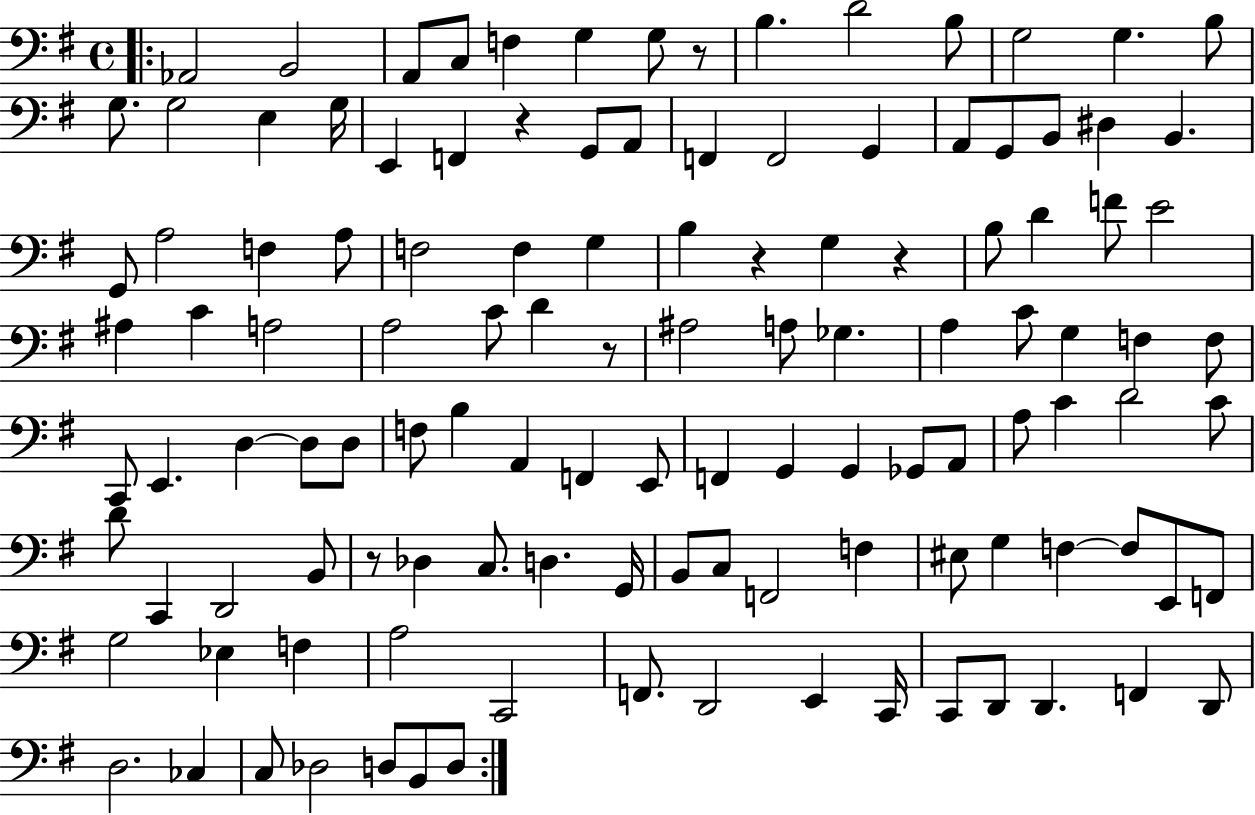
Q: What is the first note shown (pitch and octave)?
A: Ab2